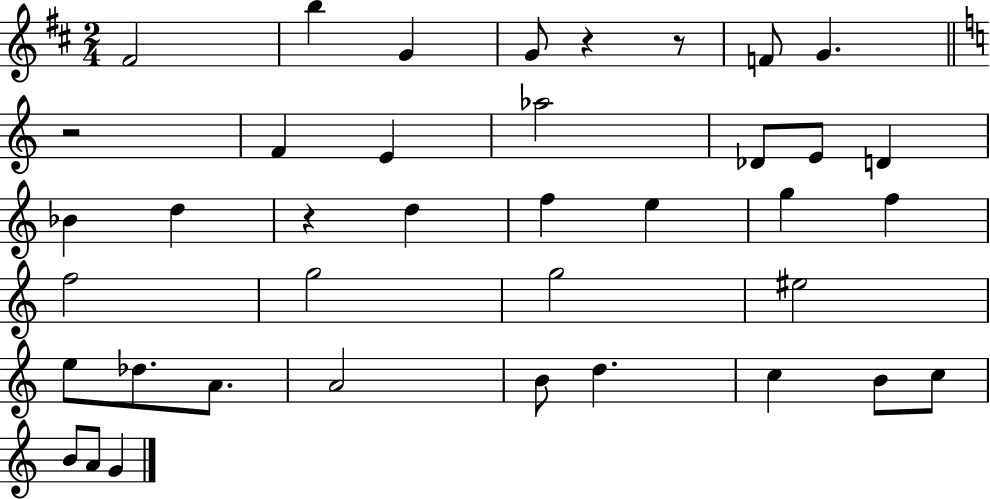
X:1
T:
M:2/4
L:1/8
K:D
F4 | b2 G2 | G z2 z | =F G3 ||
K:C
z4 | F2 E2 | _a4 | _D E =D2 |
_B2 d2 | z2 d2 | f2 e2 | g2 f2 |
f4 | g4 | g4 | ^e4 |
e _d3/2 A3/2 | A4 | B d3 | c2 B c |
B A G2 |]